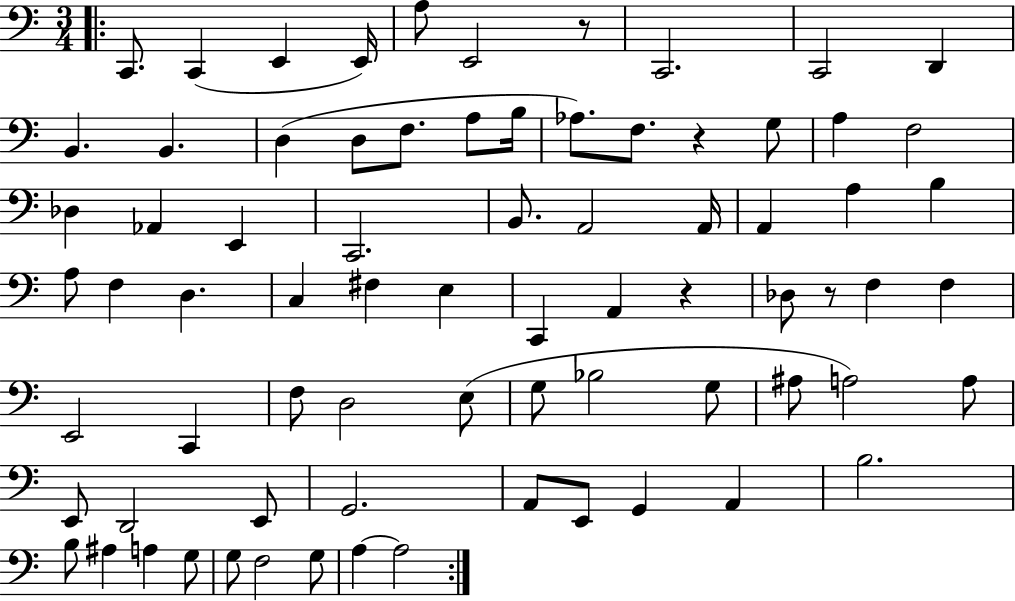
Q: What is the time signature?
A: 3/4